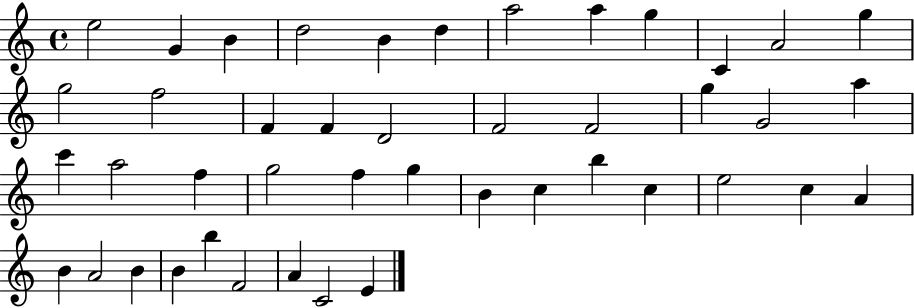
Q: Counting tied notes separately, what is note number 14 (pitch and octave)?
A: F5